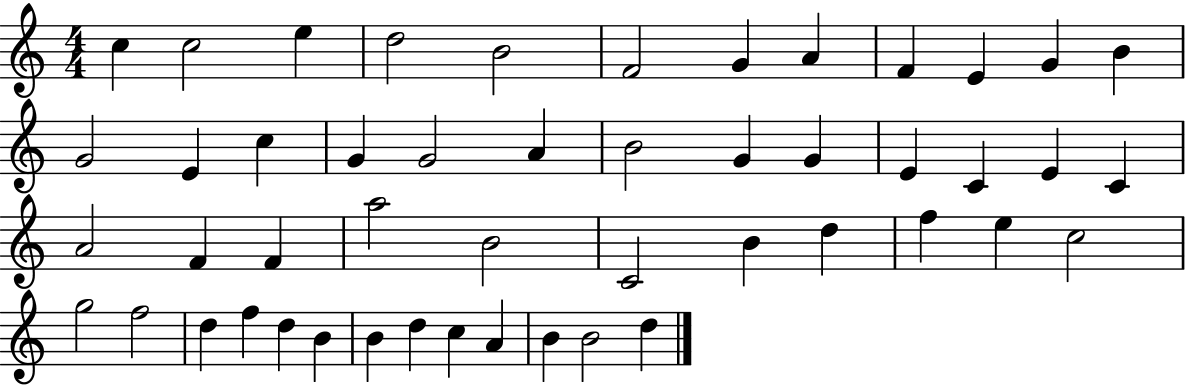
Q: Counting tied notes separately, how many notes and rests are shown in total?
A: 49